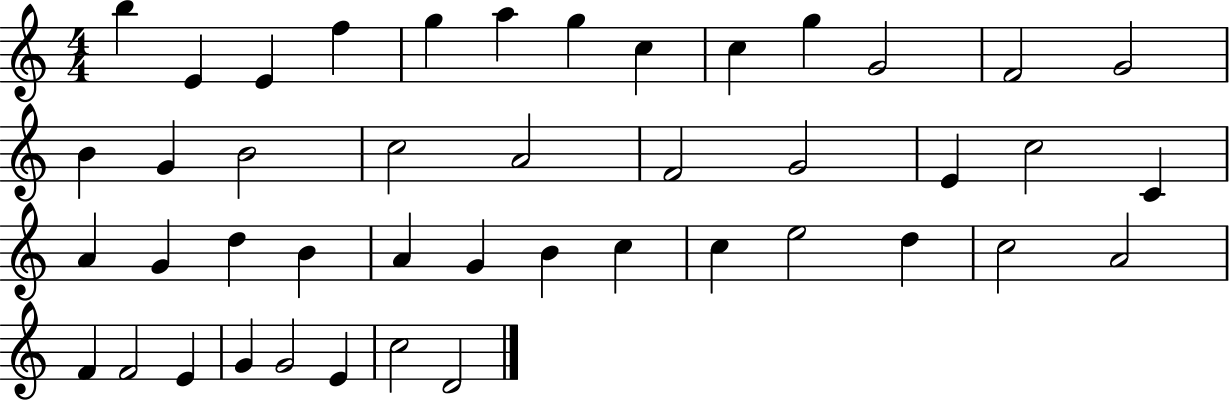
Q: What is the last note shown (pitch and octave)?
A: D4